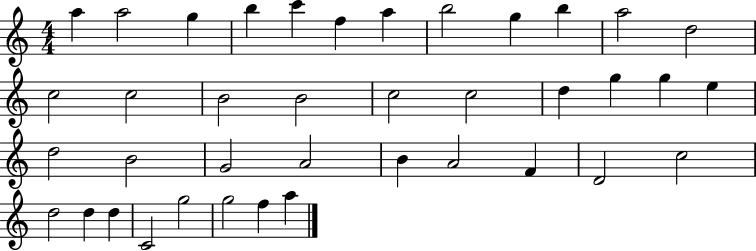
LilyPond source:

{
  \clef treble
  \numericTimeSignature
  \time 4/4
  \key c \major
  a''4 a''2 g''4 | b''4 c'''4 f''4 a''4 | b''2 g''4 b''4 | a''2 d''2 | \break c''2 c''2 | b'2 b'2 | c''2 c''2 | d''4 g''4 g''4 e''4 | \break d''2 b'2 | g'2 a'2 | b'4 a'2 f'4 | d'2 c''2 | \break d''2 d''4 d''4 | c'2 g''2 | g''2 f''4 a''4 | \bar "|."
}